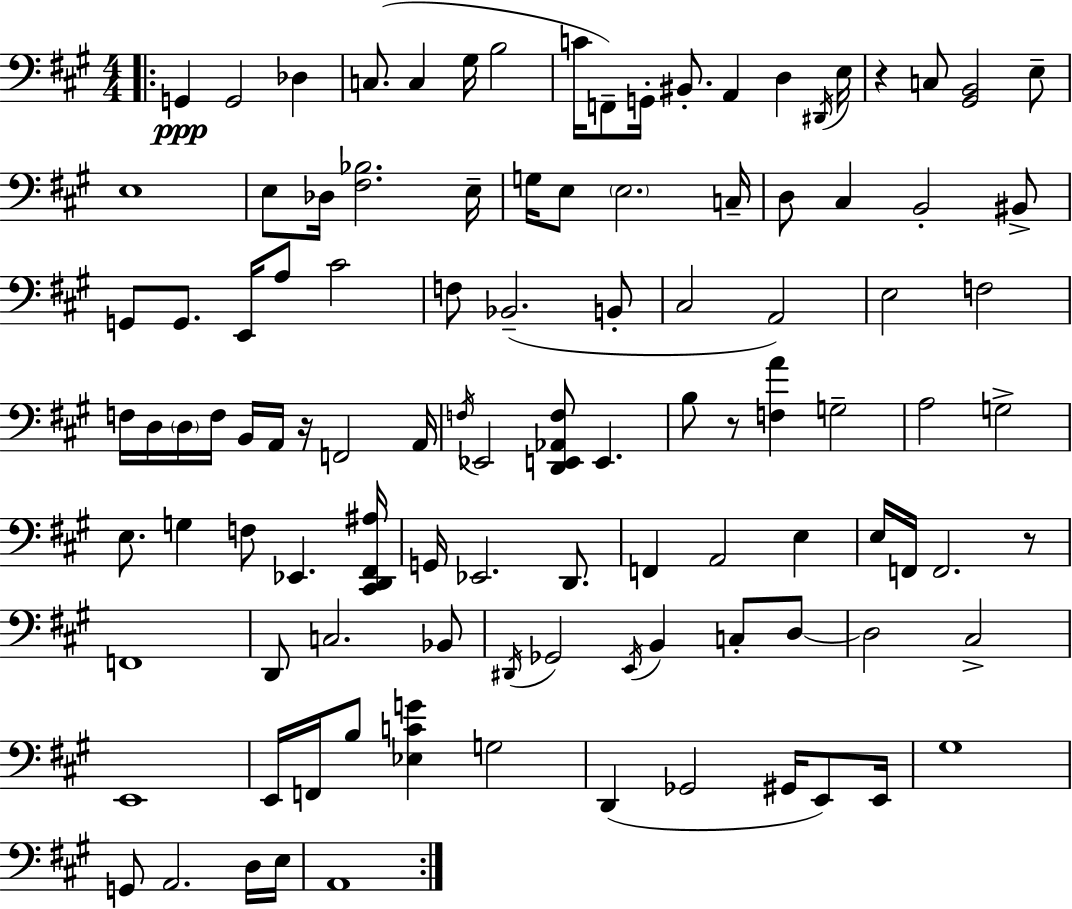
X:1
T:
M:4/4
L:1/8
K:A clef=bass
|: !ppp!=G,,2 =G,,4 _D,2 | (=C,3/2 =C,2 G,/2 B,4 | =C/2 !tenuto!=F,,) .=G,,/2 .^B,,3/2 A,,2 D,2 {/^D,,/2} E,/2 | z2 =C, [G,,B,,]4 !tenuto!E, |
E,8 | E, _D,/2 [F,_B,]6 !tenuto!E,/2 | =G,/2 E, E,6 !tenuto!=C,/2 | D, C,2 .B,,4 !accent!^B,, |
=G,, =G,,3/2 E,,/2 A, C4 | =F, (!tenuto!_B,,6 .=B,, | C,4 A,,4) | E,4 =F,4 |
=F,/2 D,/2 D,/2 =F,/2 B,,/2 A,,/2 z/2 =F,,4 A,,/2 | {/=F,/2} _E,,4 [D,,=E,,_A,,=F,] =E,,3 | B, z [=F,A]2 !tenuto!=G,4 | A,4 !accent!=G,4 |
E,3/2 =G,2 =F, _E,,3 [C,,D,,^F,,^A,]/2 | =G,,/2 _E,,6 D,,3/2 | =F,,2 A,,4 E,2 | E,/2 =F,,/2 =F,,6 z |
=F,,8 | D,, =C,6 _B,, | {/^D,,/2} _G,,4 {/E,,/2} B,,2 .=C, =D,- | D,4 !accent!C,4 |
E,,8 | E,,/2 =F,,/2 B, [_E,=C=G]2 =G,4 | (D,,2 _G,,4 ^G,,/2 E,,) E,,/2 | G,8 |
=G,, A,,6 D,/2 E,/2 | A,,8 :|